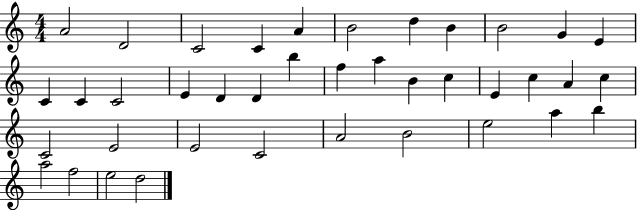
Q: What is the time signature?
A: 4/4